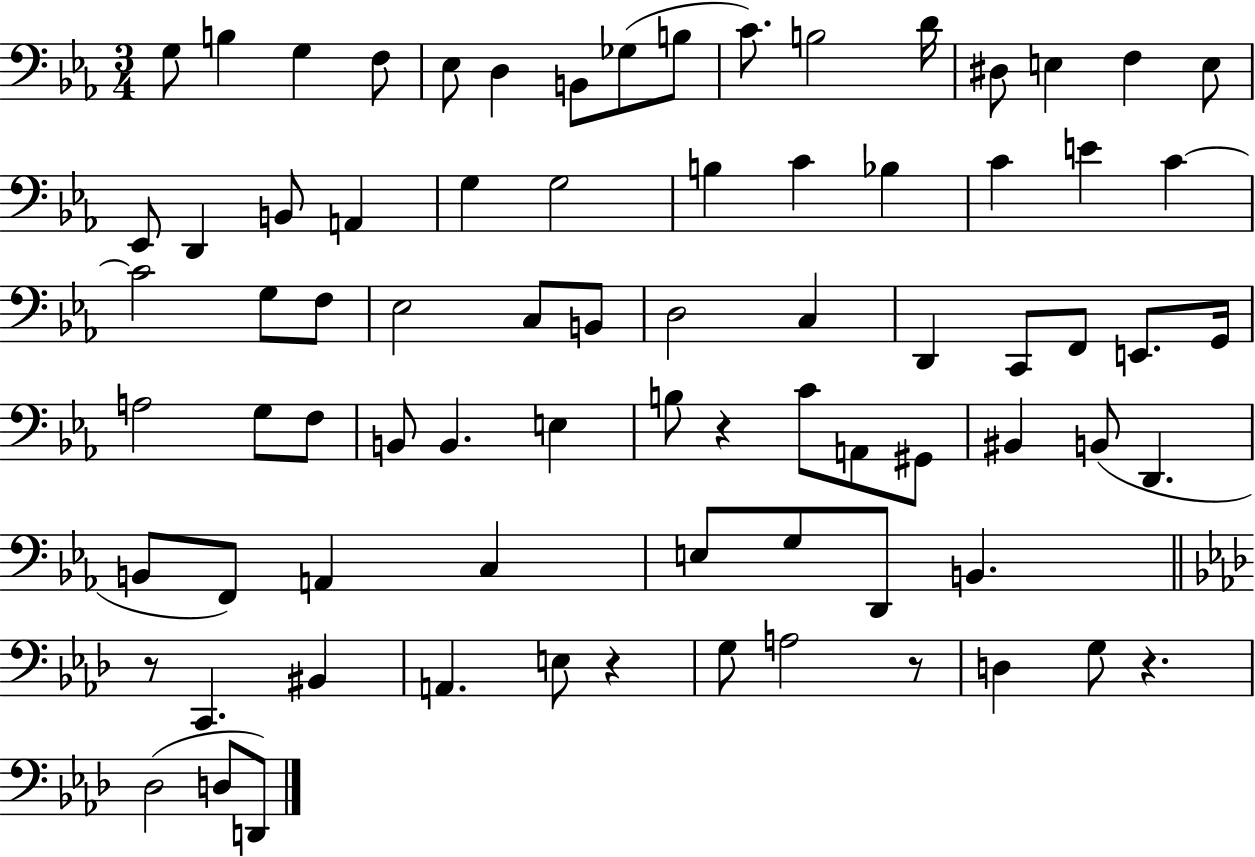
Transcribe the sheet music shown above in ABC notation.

X:1
T:
M:3/4
L:1/8
K:Eb clef=bass
G, =B,2 G,2 F, | E, D,2 =B,, (_G, =B, | C3/2) =B,4 D/2 | ^D, =E,2 F,2 =E, |
E,, D,,2 =B,, =A,,2 | G,2 G,4 | =B,2 C2 _B,2 | C2 =E2 C2- |
C4 G, F, | E,4 C, =B,, | D,4 C,2 | D,,2 C,, F,, =E,,3/2 G,,/2 |
=A,4 G, F, | =B,, =B,,3 =E,2 | =B, z2 C =A,, ^G,, | ^B,,2 (=B,, D,,3 |
=B,, F,,) =A,,2 C,2 | =E, G, D,, =B,,3 ||
K:Fm clef=bass
z C,,3 ^B,,2 | =A,,3 =E, z2 | G, =A,4 z | =D,2 G, z3 |
(D,4 =D, =D,,) |]